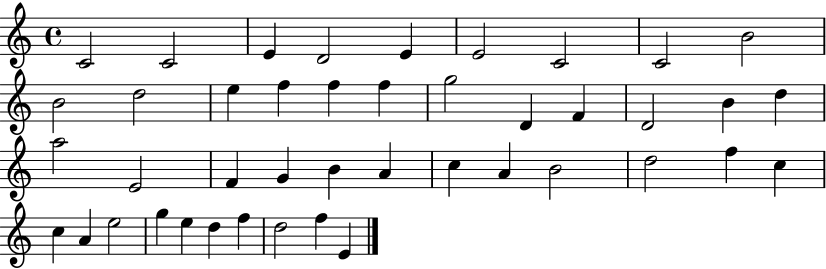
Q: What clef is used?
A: treble